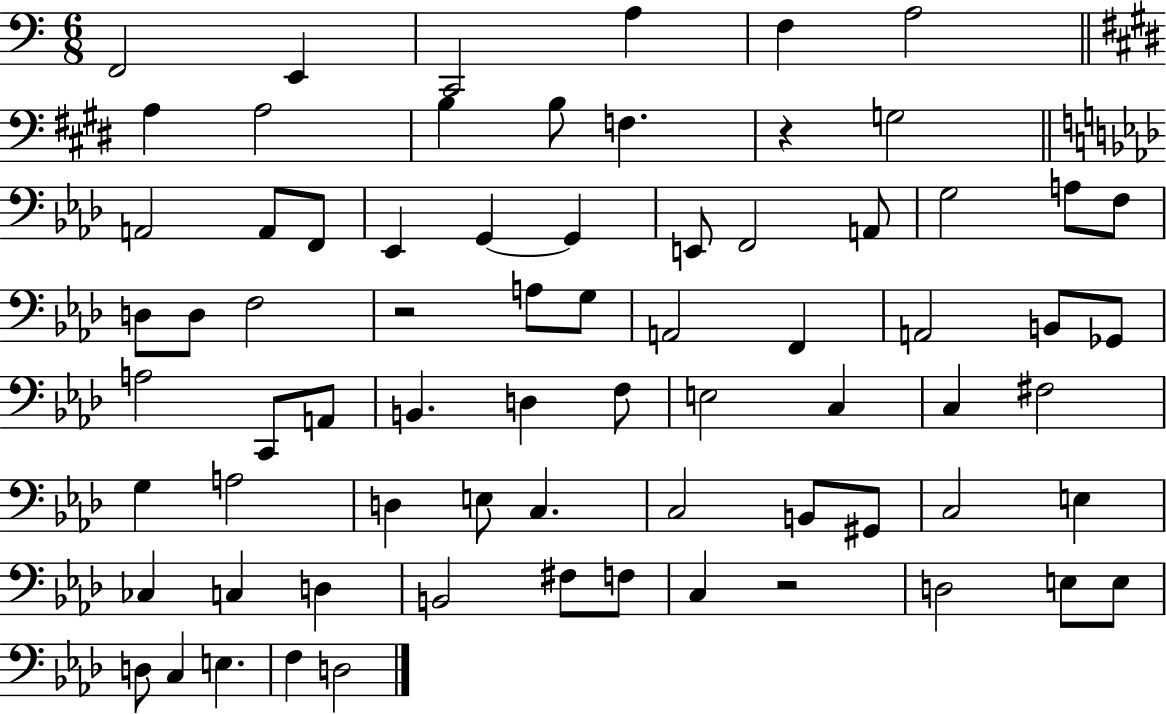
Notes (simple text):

F2/h E2/q C2/h A3/q F3/q A3/h A3/q A3/h B3/q B3/e F3/q. R/q G3/h A2/h A2/e F2/e Eb2/q G2/q G2/q E2/e F2/h A2/e G3/h A3/e F3/e D3/e D3/e F3/h R/h A3/e G3/e A2/h F2/q A2/h B2/e Gb2/e A3/h C2/e A2/e B2/q. D3/q F3/e E3/h C3/q C3/q F#3/h G3/q A3/h D3/q E3/e C3/q. C3/h B2/e G#2/e C3/h E3/q Cb3/q C3/q D3/q B2/h F#3/e F3/e C3/q R/h D3/h E3/e E3/e D3/e C3/q E3/q. F3/q D3/h